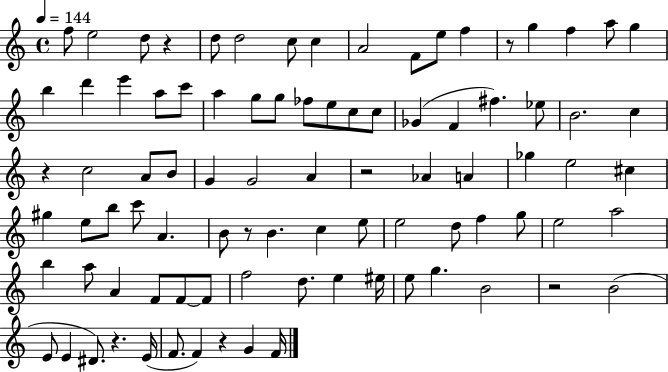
F5/e E5/h D5/e R/q D5/e D5/h C5/e C5/q A4/h F4/e E5/e F5/q R/e G5/q F5/q A5/e G5/q B5/q D6/q E6/q A5/e C6/e A5/q G5/e G5/e Fb5/e E5/e C5/e C5/e Gb4/q F4/q F#5/q. Eb5/e B4/h. C5/q R/q C5/h A4/e B4/e G4/q G4/h A4/q R/h Ab4/q A4/q Gb5/q E5/h C#5/q G#5/q E5/e B5/e C6/e A4/q. B4/e R/e B4/q. C5/q E5/e E5/h D5/e F5/q G5/e E5/h A5/h B5/q A5/e A4/q F4/e F4/e F4/e F5/h D5/e. E5/q E#5/s E5/e G5/q. B4/h R/h B4/h E4/e E4/q D#4/e. R/q. E4/s F4/e. F4/q R/q G4/q F4/s